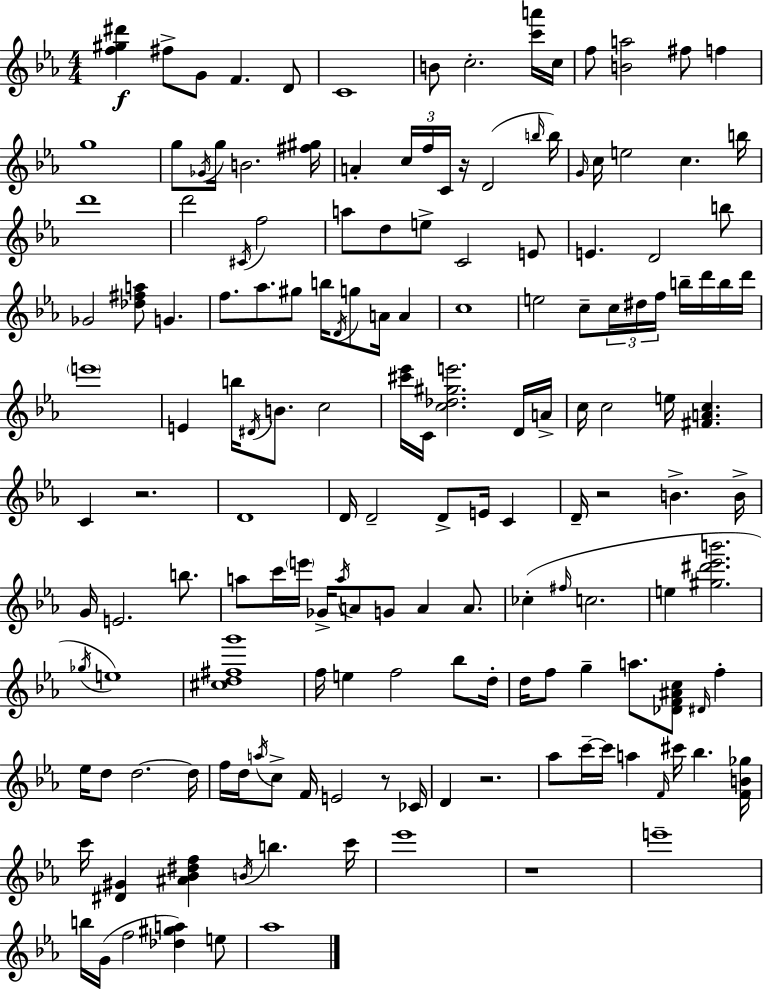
X:1
T:
M:4/4
L:1/8
K:Cm
!f![f^g^d']2 !accent!^f =G =F3 =D | C8 | =B .c6 [c'=a']/2 c/2 | f [=B=a]4 ^f =f2 |
g8 | g {/_G/2} =g/2 =B6 [^f^g]/2 | .=A2 (3c/2 f/2 C/2 z/2 (D4 {=b/2} =b/2) | {G/2} c/2 =e4 c3 =b/2 |
d'8 | d'4 {/^C/2} f4 | =a d !accent!=e C4 =E | =E3 D4 =b |
_G4 [_d^f=a] =G3 | f3/2 a3/2 ^g =b/2 {/D/2} =g =A/2 =A2 | c8 | =e4 !tenuto!c (3c/2 ^d/2 f/2 !tenuto!=b/2 =d'/2 =b/2 =d'/2 |
=e'8 | =E2 =b/2 {/^D/2} =B3/2 c4 | [^c'e']/2 =C/2 [=c_d^g=e']6 =D/2 !accent!=A/2 | c/2 c4 =e/2 [^F=Ac]3 |
C2 z6 | D8 | D/2 !tenuto!D4 !accent!D =E/2 C2 | !tenuto!D/2 z4 !accent!=B3 !accent!=B/2 |
G/2 =E6 =b3/2 | =a c'/2 =e'/2 !accent!_G/2 {/=a/2} =A =G =A2 =A3/2 | (._c2 {^f/2} =c6 | =e2 [^g^d'_e'=b']6 |
{/_g/2} =e8) | [^cd^fg']8 | f/2 =e2 f4 b .d/2 | d/2 f !tenuto!g2 =a3/2 [_DF^Ac] {^D/2} .f2 |
e/2 d d6- d/2 | f/2 d/2 {/=a/2} !accent!c F/2 =E4 z _C/2 | D2 z6 | a !tenuto!c'/2- c'/2 =a2 {F/2} ^c'/2 b3 [F=B_g]/2 |
c'/2 [^D^G]2 [^AB^df]2 {/=B/2} =b3 c'/2 | e'8 | z8 | !tenuto!=e'8 |
=b/2 (G/2 f4 [_d^g=a]2) =e | a8 |]